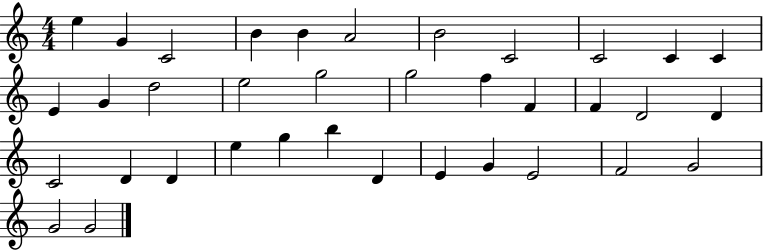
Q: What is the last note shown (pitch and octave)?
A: G4